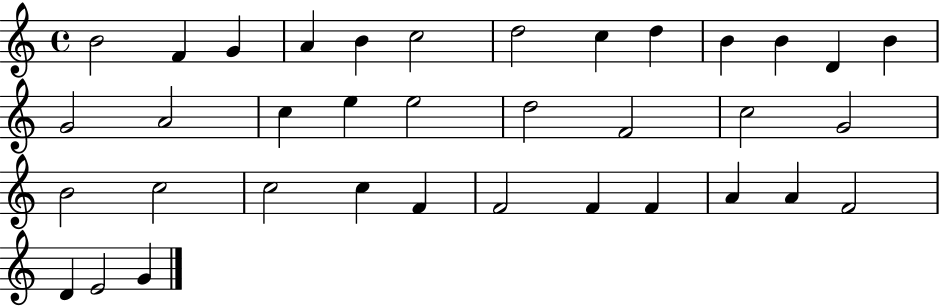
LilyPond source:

{
  \clef treble
  \time 4/4
  \defaultTimeSignature
  \key c \major
  b'2 f'4 g'4 | a'4 b'4 c''2 | d''2 c''4 d''4 | b'4 b'4 d'4 b'4 | \break g'2 a'2 | c''4 e''4 e''2 | d''2 f'2 | c''2 g'2 | \break b'2 c''2 | c''2 c''4 f'4 | f'2 f'4 f'4 | a'4 a'4 f'2 | \break d'4 e'2 g'4 | \bar "|."
}